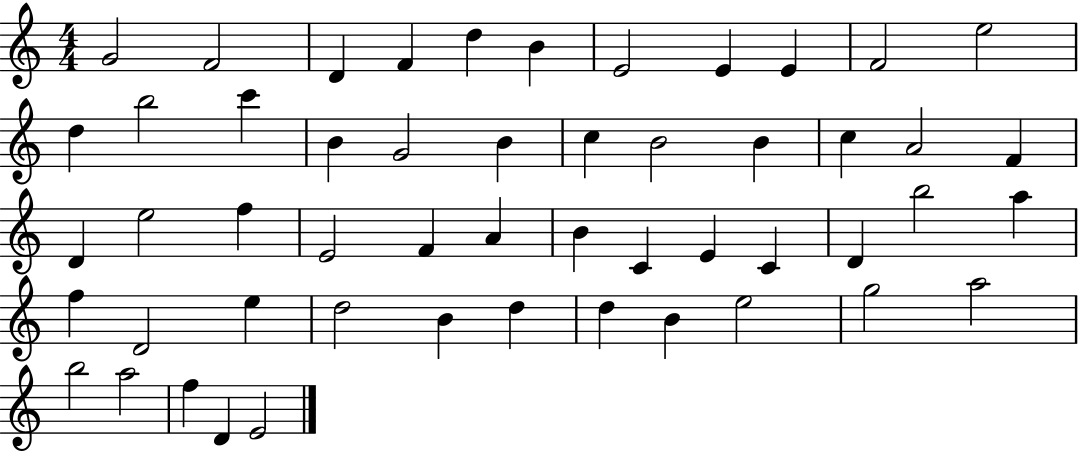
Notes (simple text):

G4/h F4/h D4/q F4/q D5/q B4/q E4/h E4/q E4/q F4/h E5/h D5/q B5/h C6/q B4/q G4/h B4/q C5/q B4/h B4/q C5/q A4/h F4/q D4/q E5/h F5/q E4/h F4/q A4/q B4/q C4/q E4/q C4/q D4/q B5/h A5/q F5/q D4/h E5/q D5/h B4/q D5/q D5/q B4/q E5/h G5/h A5/h B5/h A5/h F5/q D4/q E4/h